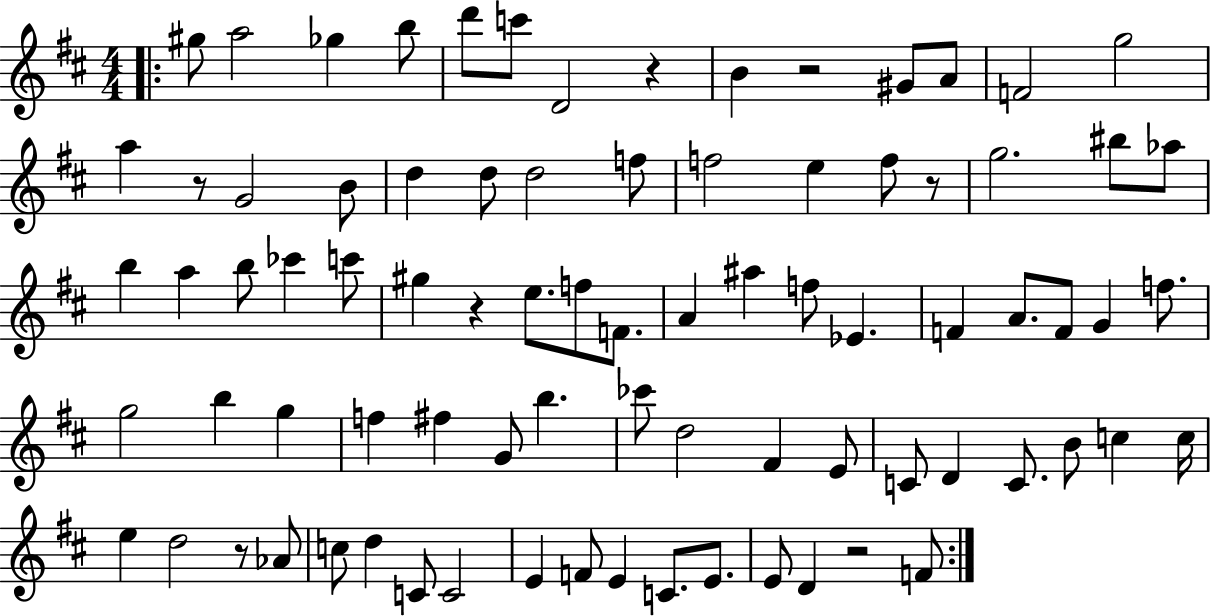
{
  \clef treble
  \numericTimeSignature
  \time 4/4
  \key d \major
  \repeat volta 2 { \bar ".|:" gis''8 a''2 ges''4 b''8 | d'''8 c'''8 d'2 r4 | b'4 r2 gis'8 a'8 | f'2 g''2 | \break a''4 r8 g'2 b'8 | d''4 d''8 d''2 f''8 | f''2 e''4 f''8 r8 | g''2. bis''8 aes''8 | \break b''4 a''4 b''8 ces'''4 c'''8 | gis''4 r4 e''8. f''8 f'8. | a'4 ais''4 f''8 ees'4. | f'4 a'8. f'8 g'4 f''8. | \break g''2 b''4 g''4 | f''4 fis''4 g'8 b''4. | ces'''8 d''2 fis'4 e'8 | c'8 d'4 c'8. b'8 c''4 c''16 | \break e''4 d''2 r8 aes'8 | c''8 d''4 c'8 c'2 | e'4 f'8 e'4 c'8. e'8. | e'8 d'4 r2 f'8 | \break }
}